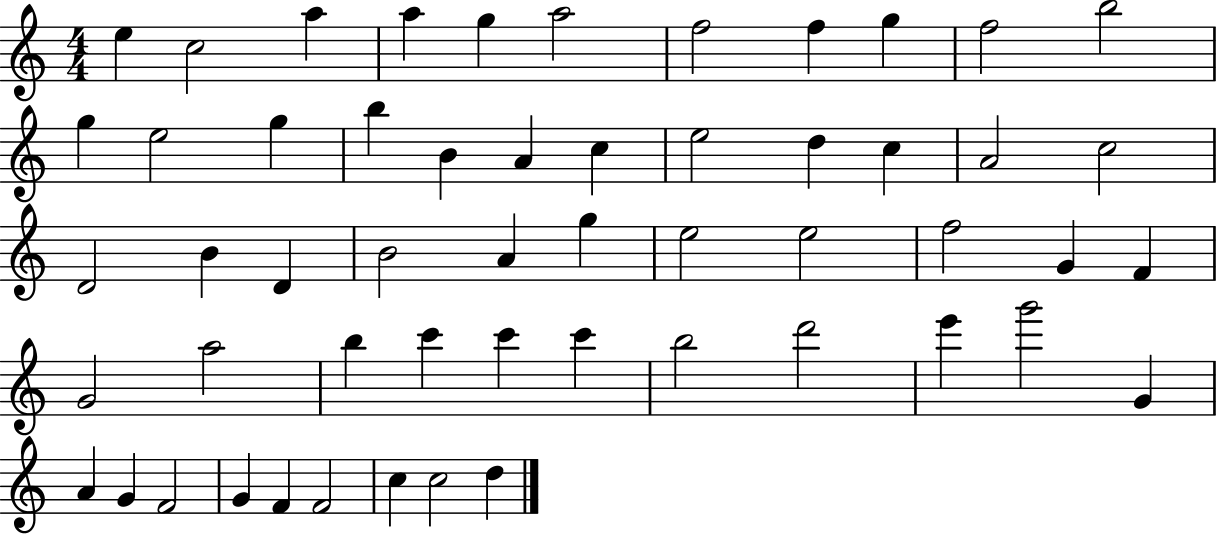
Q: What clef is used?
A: treble